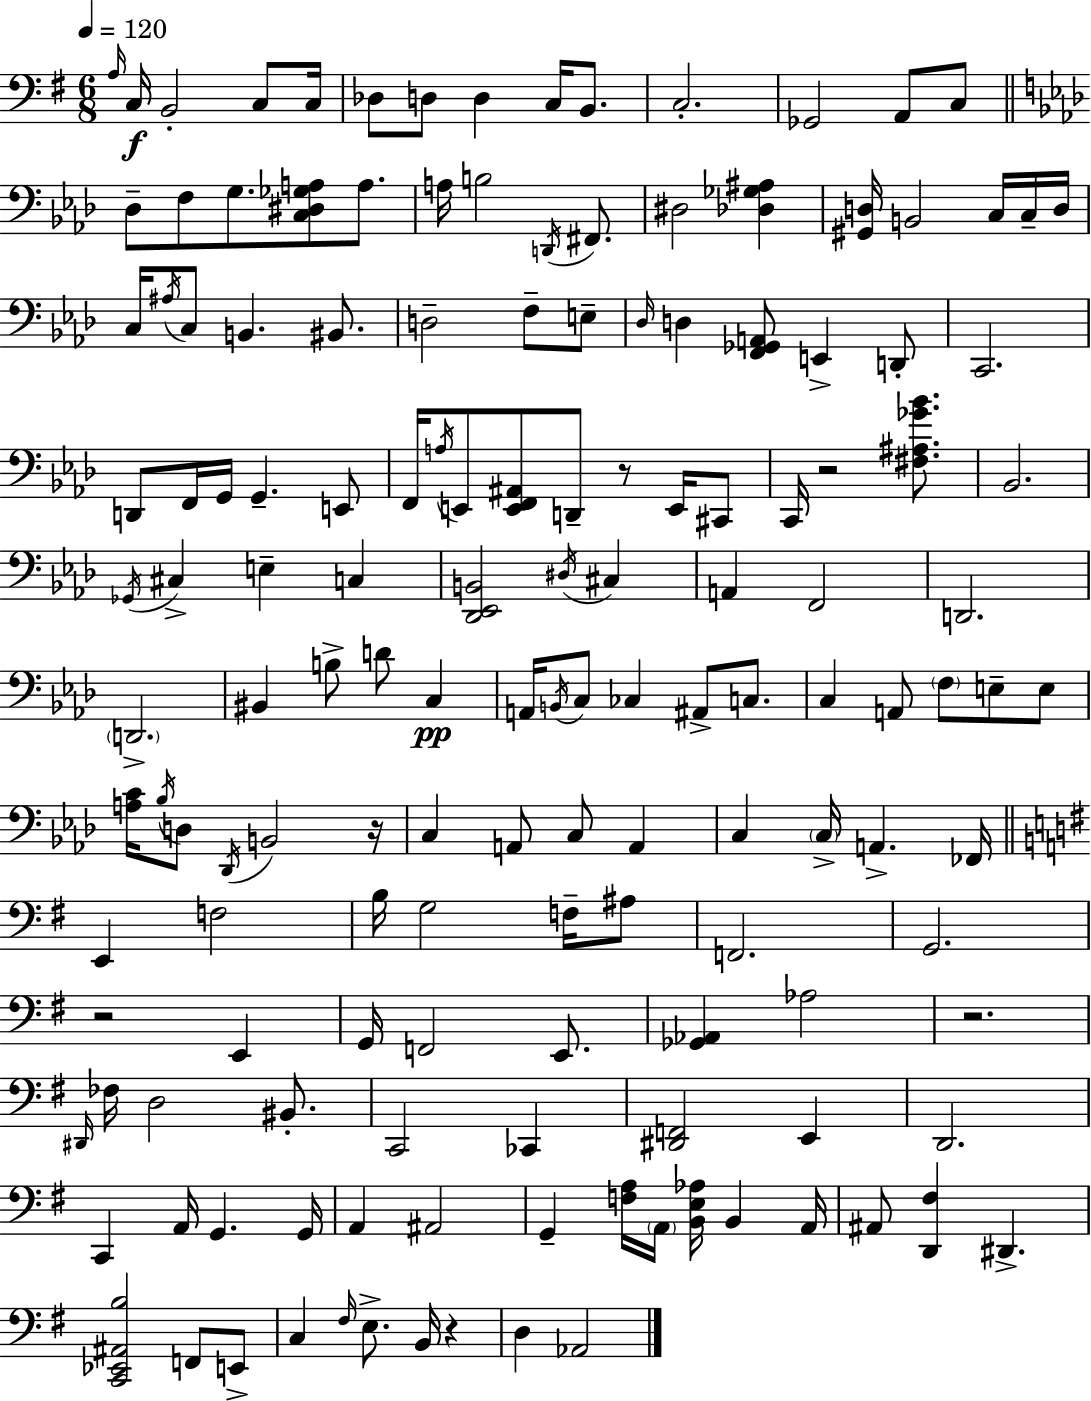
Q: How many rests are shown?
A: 6